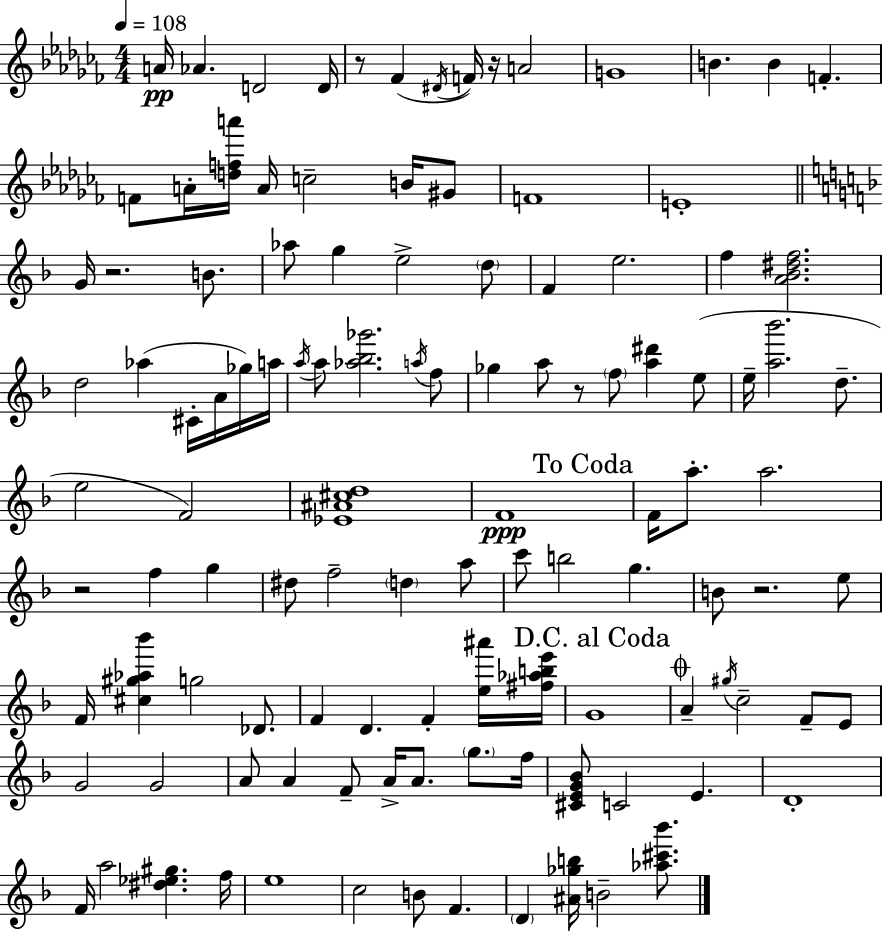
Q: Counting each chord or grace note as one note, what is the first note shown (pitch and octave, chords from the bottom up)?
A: A4